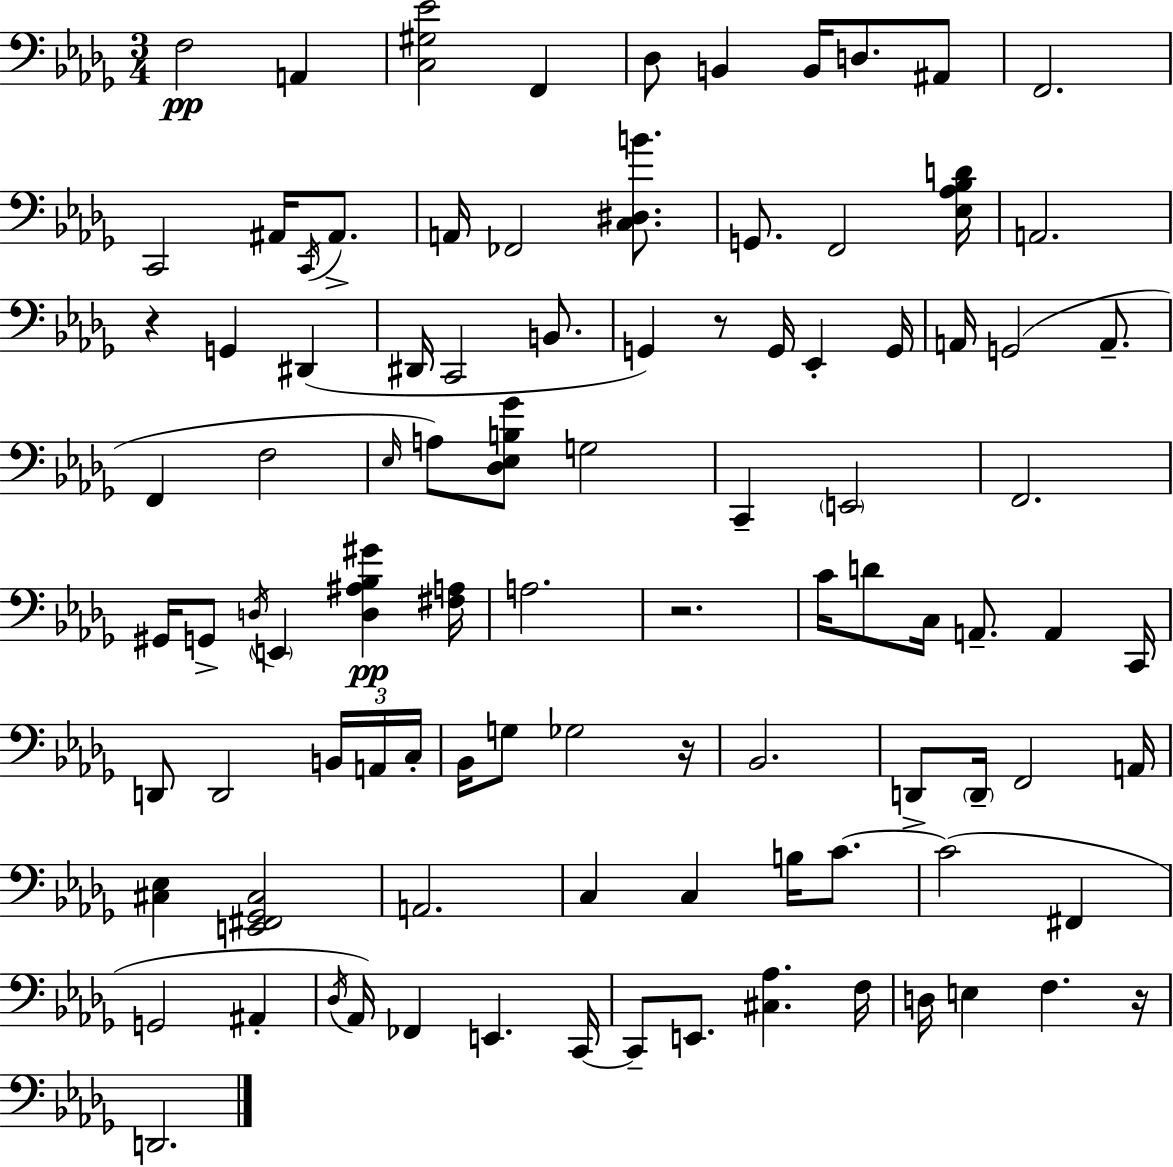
{
  \clef bass
  \numericTimeSignature
  \time 3/4
  \key bes \minor
  f2\pp a,4 | <c gis ees'>2 f,4 | des8 b,4 b,16 d8. ais,8 | f,2. | \break c,2 ais,16 \acciaccatura { c,16 } ais,8.-> | a,16 fes,2 <c dis b'>8. | g,8. f,2 <ees aes bes d'>16 | a,2. | \break r4 g,4 dis,4( | dis,16 c,2 b,8. | g,4) r8 g,16 ees,4-. g,16 | a,16 g,2( a,8.-- | \break f,4 f2 | \grace { ees16 } a8) <des ees b ges'>8 g2 | c,4-- \parenthesize e,2 | f,2. | \break gis,16 g,8-> \acciaccatura { d16 } \parenthesize e,4 <d ais bes gis'>4\pp <fis a>16 | a2. | r2. | c'16 d'8 c16 a,8.-- a,4 c,16 | \break d,8 d,2 \tuplet 3/2 { b,16 a,16 c16-. } | bes,16 g8 ges2 r16 | bes,2. | d,8-> \parenthesize d,16-- f,2 a,16 | \break <cis ees>4 <e, fis, ges, cis>2 | a,2. | c4 c4 b16 c'8.~ | c'2( fis,4 | \break g,2 ais,4-. | \acciaccatura { des16 }) aes,16 fes,4 e,4. c,16~ | c,8-- e,8. <cis aes>4. f16 | d16 e4 f4. r16 | \break d,2. | \bar "|."
}